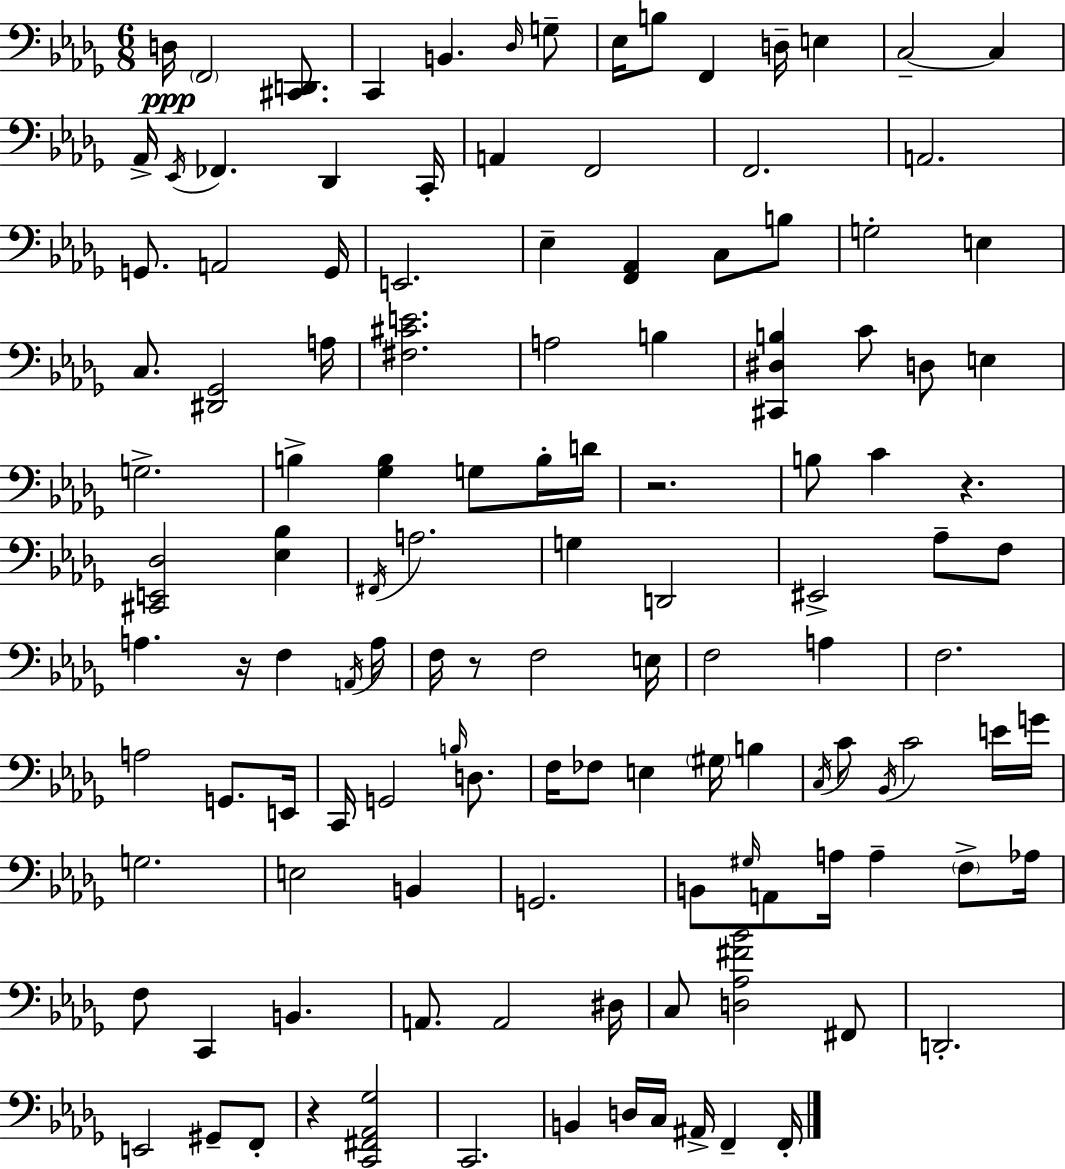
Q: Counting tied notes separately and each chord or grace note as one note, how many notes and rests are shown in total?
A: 125